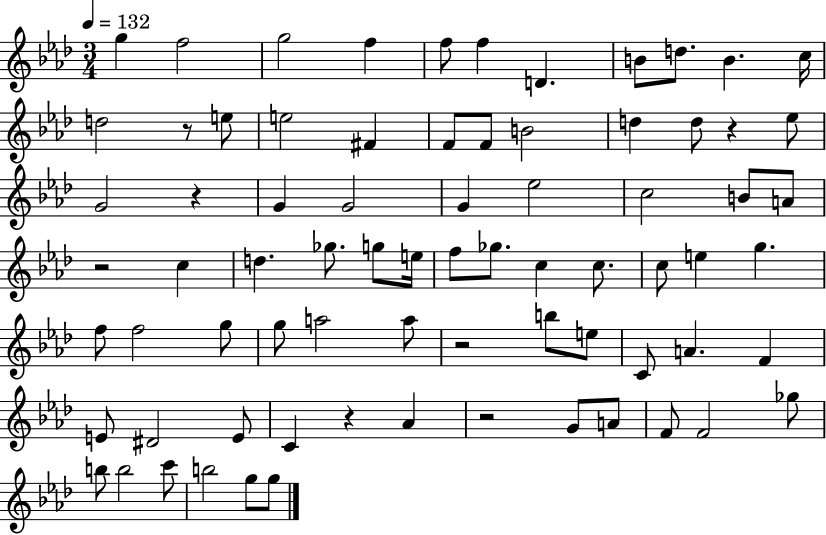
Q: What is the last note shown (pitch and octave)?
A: G5